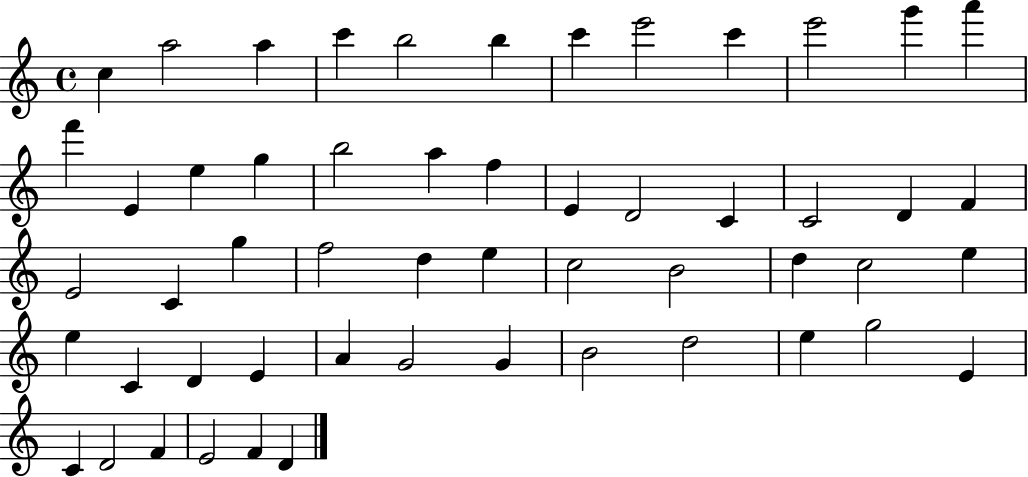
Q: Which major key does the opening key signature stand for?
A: C major